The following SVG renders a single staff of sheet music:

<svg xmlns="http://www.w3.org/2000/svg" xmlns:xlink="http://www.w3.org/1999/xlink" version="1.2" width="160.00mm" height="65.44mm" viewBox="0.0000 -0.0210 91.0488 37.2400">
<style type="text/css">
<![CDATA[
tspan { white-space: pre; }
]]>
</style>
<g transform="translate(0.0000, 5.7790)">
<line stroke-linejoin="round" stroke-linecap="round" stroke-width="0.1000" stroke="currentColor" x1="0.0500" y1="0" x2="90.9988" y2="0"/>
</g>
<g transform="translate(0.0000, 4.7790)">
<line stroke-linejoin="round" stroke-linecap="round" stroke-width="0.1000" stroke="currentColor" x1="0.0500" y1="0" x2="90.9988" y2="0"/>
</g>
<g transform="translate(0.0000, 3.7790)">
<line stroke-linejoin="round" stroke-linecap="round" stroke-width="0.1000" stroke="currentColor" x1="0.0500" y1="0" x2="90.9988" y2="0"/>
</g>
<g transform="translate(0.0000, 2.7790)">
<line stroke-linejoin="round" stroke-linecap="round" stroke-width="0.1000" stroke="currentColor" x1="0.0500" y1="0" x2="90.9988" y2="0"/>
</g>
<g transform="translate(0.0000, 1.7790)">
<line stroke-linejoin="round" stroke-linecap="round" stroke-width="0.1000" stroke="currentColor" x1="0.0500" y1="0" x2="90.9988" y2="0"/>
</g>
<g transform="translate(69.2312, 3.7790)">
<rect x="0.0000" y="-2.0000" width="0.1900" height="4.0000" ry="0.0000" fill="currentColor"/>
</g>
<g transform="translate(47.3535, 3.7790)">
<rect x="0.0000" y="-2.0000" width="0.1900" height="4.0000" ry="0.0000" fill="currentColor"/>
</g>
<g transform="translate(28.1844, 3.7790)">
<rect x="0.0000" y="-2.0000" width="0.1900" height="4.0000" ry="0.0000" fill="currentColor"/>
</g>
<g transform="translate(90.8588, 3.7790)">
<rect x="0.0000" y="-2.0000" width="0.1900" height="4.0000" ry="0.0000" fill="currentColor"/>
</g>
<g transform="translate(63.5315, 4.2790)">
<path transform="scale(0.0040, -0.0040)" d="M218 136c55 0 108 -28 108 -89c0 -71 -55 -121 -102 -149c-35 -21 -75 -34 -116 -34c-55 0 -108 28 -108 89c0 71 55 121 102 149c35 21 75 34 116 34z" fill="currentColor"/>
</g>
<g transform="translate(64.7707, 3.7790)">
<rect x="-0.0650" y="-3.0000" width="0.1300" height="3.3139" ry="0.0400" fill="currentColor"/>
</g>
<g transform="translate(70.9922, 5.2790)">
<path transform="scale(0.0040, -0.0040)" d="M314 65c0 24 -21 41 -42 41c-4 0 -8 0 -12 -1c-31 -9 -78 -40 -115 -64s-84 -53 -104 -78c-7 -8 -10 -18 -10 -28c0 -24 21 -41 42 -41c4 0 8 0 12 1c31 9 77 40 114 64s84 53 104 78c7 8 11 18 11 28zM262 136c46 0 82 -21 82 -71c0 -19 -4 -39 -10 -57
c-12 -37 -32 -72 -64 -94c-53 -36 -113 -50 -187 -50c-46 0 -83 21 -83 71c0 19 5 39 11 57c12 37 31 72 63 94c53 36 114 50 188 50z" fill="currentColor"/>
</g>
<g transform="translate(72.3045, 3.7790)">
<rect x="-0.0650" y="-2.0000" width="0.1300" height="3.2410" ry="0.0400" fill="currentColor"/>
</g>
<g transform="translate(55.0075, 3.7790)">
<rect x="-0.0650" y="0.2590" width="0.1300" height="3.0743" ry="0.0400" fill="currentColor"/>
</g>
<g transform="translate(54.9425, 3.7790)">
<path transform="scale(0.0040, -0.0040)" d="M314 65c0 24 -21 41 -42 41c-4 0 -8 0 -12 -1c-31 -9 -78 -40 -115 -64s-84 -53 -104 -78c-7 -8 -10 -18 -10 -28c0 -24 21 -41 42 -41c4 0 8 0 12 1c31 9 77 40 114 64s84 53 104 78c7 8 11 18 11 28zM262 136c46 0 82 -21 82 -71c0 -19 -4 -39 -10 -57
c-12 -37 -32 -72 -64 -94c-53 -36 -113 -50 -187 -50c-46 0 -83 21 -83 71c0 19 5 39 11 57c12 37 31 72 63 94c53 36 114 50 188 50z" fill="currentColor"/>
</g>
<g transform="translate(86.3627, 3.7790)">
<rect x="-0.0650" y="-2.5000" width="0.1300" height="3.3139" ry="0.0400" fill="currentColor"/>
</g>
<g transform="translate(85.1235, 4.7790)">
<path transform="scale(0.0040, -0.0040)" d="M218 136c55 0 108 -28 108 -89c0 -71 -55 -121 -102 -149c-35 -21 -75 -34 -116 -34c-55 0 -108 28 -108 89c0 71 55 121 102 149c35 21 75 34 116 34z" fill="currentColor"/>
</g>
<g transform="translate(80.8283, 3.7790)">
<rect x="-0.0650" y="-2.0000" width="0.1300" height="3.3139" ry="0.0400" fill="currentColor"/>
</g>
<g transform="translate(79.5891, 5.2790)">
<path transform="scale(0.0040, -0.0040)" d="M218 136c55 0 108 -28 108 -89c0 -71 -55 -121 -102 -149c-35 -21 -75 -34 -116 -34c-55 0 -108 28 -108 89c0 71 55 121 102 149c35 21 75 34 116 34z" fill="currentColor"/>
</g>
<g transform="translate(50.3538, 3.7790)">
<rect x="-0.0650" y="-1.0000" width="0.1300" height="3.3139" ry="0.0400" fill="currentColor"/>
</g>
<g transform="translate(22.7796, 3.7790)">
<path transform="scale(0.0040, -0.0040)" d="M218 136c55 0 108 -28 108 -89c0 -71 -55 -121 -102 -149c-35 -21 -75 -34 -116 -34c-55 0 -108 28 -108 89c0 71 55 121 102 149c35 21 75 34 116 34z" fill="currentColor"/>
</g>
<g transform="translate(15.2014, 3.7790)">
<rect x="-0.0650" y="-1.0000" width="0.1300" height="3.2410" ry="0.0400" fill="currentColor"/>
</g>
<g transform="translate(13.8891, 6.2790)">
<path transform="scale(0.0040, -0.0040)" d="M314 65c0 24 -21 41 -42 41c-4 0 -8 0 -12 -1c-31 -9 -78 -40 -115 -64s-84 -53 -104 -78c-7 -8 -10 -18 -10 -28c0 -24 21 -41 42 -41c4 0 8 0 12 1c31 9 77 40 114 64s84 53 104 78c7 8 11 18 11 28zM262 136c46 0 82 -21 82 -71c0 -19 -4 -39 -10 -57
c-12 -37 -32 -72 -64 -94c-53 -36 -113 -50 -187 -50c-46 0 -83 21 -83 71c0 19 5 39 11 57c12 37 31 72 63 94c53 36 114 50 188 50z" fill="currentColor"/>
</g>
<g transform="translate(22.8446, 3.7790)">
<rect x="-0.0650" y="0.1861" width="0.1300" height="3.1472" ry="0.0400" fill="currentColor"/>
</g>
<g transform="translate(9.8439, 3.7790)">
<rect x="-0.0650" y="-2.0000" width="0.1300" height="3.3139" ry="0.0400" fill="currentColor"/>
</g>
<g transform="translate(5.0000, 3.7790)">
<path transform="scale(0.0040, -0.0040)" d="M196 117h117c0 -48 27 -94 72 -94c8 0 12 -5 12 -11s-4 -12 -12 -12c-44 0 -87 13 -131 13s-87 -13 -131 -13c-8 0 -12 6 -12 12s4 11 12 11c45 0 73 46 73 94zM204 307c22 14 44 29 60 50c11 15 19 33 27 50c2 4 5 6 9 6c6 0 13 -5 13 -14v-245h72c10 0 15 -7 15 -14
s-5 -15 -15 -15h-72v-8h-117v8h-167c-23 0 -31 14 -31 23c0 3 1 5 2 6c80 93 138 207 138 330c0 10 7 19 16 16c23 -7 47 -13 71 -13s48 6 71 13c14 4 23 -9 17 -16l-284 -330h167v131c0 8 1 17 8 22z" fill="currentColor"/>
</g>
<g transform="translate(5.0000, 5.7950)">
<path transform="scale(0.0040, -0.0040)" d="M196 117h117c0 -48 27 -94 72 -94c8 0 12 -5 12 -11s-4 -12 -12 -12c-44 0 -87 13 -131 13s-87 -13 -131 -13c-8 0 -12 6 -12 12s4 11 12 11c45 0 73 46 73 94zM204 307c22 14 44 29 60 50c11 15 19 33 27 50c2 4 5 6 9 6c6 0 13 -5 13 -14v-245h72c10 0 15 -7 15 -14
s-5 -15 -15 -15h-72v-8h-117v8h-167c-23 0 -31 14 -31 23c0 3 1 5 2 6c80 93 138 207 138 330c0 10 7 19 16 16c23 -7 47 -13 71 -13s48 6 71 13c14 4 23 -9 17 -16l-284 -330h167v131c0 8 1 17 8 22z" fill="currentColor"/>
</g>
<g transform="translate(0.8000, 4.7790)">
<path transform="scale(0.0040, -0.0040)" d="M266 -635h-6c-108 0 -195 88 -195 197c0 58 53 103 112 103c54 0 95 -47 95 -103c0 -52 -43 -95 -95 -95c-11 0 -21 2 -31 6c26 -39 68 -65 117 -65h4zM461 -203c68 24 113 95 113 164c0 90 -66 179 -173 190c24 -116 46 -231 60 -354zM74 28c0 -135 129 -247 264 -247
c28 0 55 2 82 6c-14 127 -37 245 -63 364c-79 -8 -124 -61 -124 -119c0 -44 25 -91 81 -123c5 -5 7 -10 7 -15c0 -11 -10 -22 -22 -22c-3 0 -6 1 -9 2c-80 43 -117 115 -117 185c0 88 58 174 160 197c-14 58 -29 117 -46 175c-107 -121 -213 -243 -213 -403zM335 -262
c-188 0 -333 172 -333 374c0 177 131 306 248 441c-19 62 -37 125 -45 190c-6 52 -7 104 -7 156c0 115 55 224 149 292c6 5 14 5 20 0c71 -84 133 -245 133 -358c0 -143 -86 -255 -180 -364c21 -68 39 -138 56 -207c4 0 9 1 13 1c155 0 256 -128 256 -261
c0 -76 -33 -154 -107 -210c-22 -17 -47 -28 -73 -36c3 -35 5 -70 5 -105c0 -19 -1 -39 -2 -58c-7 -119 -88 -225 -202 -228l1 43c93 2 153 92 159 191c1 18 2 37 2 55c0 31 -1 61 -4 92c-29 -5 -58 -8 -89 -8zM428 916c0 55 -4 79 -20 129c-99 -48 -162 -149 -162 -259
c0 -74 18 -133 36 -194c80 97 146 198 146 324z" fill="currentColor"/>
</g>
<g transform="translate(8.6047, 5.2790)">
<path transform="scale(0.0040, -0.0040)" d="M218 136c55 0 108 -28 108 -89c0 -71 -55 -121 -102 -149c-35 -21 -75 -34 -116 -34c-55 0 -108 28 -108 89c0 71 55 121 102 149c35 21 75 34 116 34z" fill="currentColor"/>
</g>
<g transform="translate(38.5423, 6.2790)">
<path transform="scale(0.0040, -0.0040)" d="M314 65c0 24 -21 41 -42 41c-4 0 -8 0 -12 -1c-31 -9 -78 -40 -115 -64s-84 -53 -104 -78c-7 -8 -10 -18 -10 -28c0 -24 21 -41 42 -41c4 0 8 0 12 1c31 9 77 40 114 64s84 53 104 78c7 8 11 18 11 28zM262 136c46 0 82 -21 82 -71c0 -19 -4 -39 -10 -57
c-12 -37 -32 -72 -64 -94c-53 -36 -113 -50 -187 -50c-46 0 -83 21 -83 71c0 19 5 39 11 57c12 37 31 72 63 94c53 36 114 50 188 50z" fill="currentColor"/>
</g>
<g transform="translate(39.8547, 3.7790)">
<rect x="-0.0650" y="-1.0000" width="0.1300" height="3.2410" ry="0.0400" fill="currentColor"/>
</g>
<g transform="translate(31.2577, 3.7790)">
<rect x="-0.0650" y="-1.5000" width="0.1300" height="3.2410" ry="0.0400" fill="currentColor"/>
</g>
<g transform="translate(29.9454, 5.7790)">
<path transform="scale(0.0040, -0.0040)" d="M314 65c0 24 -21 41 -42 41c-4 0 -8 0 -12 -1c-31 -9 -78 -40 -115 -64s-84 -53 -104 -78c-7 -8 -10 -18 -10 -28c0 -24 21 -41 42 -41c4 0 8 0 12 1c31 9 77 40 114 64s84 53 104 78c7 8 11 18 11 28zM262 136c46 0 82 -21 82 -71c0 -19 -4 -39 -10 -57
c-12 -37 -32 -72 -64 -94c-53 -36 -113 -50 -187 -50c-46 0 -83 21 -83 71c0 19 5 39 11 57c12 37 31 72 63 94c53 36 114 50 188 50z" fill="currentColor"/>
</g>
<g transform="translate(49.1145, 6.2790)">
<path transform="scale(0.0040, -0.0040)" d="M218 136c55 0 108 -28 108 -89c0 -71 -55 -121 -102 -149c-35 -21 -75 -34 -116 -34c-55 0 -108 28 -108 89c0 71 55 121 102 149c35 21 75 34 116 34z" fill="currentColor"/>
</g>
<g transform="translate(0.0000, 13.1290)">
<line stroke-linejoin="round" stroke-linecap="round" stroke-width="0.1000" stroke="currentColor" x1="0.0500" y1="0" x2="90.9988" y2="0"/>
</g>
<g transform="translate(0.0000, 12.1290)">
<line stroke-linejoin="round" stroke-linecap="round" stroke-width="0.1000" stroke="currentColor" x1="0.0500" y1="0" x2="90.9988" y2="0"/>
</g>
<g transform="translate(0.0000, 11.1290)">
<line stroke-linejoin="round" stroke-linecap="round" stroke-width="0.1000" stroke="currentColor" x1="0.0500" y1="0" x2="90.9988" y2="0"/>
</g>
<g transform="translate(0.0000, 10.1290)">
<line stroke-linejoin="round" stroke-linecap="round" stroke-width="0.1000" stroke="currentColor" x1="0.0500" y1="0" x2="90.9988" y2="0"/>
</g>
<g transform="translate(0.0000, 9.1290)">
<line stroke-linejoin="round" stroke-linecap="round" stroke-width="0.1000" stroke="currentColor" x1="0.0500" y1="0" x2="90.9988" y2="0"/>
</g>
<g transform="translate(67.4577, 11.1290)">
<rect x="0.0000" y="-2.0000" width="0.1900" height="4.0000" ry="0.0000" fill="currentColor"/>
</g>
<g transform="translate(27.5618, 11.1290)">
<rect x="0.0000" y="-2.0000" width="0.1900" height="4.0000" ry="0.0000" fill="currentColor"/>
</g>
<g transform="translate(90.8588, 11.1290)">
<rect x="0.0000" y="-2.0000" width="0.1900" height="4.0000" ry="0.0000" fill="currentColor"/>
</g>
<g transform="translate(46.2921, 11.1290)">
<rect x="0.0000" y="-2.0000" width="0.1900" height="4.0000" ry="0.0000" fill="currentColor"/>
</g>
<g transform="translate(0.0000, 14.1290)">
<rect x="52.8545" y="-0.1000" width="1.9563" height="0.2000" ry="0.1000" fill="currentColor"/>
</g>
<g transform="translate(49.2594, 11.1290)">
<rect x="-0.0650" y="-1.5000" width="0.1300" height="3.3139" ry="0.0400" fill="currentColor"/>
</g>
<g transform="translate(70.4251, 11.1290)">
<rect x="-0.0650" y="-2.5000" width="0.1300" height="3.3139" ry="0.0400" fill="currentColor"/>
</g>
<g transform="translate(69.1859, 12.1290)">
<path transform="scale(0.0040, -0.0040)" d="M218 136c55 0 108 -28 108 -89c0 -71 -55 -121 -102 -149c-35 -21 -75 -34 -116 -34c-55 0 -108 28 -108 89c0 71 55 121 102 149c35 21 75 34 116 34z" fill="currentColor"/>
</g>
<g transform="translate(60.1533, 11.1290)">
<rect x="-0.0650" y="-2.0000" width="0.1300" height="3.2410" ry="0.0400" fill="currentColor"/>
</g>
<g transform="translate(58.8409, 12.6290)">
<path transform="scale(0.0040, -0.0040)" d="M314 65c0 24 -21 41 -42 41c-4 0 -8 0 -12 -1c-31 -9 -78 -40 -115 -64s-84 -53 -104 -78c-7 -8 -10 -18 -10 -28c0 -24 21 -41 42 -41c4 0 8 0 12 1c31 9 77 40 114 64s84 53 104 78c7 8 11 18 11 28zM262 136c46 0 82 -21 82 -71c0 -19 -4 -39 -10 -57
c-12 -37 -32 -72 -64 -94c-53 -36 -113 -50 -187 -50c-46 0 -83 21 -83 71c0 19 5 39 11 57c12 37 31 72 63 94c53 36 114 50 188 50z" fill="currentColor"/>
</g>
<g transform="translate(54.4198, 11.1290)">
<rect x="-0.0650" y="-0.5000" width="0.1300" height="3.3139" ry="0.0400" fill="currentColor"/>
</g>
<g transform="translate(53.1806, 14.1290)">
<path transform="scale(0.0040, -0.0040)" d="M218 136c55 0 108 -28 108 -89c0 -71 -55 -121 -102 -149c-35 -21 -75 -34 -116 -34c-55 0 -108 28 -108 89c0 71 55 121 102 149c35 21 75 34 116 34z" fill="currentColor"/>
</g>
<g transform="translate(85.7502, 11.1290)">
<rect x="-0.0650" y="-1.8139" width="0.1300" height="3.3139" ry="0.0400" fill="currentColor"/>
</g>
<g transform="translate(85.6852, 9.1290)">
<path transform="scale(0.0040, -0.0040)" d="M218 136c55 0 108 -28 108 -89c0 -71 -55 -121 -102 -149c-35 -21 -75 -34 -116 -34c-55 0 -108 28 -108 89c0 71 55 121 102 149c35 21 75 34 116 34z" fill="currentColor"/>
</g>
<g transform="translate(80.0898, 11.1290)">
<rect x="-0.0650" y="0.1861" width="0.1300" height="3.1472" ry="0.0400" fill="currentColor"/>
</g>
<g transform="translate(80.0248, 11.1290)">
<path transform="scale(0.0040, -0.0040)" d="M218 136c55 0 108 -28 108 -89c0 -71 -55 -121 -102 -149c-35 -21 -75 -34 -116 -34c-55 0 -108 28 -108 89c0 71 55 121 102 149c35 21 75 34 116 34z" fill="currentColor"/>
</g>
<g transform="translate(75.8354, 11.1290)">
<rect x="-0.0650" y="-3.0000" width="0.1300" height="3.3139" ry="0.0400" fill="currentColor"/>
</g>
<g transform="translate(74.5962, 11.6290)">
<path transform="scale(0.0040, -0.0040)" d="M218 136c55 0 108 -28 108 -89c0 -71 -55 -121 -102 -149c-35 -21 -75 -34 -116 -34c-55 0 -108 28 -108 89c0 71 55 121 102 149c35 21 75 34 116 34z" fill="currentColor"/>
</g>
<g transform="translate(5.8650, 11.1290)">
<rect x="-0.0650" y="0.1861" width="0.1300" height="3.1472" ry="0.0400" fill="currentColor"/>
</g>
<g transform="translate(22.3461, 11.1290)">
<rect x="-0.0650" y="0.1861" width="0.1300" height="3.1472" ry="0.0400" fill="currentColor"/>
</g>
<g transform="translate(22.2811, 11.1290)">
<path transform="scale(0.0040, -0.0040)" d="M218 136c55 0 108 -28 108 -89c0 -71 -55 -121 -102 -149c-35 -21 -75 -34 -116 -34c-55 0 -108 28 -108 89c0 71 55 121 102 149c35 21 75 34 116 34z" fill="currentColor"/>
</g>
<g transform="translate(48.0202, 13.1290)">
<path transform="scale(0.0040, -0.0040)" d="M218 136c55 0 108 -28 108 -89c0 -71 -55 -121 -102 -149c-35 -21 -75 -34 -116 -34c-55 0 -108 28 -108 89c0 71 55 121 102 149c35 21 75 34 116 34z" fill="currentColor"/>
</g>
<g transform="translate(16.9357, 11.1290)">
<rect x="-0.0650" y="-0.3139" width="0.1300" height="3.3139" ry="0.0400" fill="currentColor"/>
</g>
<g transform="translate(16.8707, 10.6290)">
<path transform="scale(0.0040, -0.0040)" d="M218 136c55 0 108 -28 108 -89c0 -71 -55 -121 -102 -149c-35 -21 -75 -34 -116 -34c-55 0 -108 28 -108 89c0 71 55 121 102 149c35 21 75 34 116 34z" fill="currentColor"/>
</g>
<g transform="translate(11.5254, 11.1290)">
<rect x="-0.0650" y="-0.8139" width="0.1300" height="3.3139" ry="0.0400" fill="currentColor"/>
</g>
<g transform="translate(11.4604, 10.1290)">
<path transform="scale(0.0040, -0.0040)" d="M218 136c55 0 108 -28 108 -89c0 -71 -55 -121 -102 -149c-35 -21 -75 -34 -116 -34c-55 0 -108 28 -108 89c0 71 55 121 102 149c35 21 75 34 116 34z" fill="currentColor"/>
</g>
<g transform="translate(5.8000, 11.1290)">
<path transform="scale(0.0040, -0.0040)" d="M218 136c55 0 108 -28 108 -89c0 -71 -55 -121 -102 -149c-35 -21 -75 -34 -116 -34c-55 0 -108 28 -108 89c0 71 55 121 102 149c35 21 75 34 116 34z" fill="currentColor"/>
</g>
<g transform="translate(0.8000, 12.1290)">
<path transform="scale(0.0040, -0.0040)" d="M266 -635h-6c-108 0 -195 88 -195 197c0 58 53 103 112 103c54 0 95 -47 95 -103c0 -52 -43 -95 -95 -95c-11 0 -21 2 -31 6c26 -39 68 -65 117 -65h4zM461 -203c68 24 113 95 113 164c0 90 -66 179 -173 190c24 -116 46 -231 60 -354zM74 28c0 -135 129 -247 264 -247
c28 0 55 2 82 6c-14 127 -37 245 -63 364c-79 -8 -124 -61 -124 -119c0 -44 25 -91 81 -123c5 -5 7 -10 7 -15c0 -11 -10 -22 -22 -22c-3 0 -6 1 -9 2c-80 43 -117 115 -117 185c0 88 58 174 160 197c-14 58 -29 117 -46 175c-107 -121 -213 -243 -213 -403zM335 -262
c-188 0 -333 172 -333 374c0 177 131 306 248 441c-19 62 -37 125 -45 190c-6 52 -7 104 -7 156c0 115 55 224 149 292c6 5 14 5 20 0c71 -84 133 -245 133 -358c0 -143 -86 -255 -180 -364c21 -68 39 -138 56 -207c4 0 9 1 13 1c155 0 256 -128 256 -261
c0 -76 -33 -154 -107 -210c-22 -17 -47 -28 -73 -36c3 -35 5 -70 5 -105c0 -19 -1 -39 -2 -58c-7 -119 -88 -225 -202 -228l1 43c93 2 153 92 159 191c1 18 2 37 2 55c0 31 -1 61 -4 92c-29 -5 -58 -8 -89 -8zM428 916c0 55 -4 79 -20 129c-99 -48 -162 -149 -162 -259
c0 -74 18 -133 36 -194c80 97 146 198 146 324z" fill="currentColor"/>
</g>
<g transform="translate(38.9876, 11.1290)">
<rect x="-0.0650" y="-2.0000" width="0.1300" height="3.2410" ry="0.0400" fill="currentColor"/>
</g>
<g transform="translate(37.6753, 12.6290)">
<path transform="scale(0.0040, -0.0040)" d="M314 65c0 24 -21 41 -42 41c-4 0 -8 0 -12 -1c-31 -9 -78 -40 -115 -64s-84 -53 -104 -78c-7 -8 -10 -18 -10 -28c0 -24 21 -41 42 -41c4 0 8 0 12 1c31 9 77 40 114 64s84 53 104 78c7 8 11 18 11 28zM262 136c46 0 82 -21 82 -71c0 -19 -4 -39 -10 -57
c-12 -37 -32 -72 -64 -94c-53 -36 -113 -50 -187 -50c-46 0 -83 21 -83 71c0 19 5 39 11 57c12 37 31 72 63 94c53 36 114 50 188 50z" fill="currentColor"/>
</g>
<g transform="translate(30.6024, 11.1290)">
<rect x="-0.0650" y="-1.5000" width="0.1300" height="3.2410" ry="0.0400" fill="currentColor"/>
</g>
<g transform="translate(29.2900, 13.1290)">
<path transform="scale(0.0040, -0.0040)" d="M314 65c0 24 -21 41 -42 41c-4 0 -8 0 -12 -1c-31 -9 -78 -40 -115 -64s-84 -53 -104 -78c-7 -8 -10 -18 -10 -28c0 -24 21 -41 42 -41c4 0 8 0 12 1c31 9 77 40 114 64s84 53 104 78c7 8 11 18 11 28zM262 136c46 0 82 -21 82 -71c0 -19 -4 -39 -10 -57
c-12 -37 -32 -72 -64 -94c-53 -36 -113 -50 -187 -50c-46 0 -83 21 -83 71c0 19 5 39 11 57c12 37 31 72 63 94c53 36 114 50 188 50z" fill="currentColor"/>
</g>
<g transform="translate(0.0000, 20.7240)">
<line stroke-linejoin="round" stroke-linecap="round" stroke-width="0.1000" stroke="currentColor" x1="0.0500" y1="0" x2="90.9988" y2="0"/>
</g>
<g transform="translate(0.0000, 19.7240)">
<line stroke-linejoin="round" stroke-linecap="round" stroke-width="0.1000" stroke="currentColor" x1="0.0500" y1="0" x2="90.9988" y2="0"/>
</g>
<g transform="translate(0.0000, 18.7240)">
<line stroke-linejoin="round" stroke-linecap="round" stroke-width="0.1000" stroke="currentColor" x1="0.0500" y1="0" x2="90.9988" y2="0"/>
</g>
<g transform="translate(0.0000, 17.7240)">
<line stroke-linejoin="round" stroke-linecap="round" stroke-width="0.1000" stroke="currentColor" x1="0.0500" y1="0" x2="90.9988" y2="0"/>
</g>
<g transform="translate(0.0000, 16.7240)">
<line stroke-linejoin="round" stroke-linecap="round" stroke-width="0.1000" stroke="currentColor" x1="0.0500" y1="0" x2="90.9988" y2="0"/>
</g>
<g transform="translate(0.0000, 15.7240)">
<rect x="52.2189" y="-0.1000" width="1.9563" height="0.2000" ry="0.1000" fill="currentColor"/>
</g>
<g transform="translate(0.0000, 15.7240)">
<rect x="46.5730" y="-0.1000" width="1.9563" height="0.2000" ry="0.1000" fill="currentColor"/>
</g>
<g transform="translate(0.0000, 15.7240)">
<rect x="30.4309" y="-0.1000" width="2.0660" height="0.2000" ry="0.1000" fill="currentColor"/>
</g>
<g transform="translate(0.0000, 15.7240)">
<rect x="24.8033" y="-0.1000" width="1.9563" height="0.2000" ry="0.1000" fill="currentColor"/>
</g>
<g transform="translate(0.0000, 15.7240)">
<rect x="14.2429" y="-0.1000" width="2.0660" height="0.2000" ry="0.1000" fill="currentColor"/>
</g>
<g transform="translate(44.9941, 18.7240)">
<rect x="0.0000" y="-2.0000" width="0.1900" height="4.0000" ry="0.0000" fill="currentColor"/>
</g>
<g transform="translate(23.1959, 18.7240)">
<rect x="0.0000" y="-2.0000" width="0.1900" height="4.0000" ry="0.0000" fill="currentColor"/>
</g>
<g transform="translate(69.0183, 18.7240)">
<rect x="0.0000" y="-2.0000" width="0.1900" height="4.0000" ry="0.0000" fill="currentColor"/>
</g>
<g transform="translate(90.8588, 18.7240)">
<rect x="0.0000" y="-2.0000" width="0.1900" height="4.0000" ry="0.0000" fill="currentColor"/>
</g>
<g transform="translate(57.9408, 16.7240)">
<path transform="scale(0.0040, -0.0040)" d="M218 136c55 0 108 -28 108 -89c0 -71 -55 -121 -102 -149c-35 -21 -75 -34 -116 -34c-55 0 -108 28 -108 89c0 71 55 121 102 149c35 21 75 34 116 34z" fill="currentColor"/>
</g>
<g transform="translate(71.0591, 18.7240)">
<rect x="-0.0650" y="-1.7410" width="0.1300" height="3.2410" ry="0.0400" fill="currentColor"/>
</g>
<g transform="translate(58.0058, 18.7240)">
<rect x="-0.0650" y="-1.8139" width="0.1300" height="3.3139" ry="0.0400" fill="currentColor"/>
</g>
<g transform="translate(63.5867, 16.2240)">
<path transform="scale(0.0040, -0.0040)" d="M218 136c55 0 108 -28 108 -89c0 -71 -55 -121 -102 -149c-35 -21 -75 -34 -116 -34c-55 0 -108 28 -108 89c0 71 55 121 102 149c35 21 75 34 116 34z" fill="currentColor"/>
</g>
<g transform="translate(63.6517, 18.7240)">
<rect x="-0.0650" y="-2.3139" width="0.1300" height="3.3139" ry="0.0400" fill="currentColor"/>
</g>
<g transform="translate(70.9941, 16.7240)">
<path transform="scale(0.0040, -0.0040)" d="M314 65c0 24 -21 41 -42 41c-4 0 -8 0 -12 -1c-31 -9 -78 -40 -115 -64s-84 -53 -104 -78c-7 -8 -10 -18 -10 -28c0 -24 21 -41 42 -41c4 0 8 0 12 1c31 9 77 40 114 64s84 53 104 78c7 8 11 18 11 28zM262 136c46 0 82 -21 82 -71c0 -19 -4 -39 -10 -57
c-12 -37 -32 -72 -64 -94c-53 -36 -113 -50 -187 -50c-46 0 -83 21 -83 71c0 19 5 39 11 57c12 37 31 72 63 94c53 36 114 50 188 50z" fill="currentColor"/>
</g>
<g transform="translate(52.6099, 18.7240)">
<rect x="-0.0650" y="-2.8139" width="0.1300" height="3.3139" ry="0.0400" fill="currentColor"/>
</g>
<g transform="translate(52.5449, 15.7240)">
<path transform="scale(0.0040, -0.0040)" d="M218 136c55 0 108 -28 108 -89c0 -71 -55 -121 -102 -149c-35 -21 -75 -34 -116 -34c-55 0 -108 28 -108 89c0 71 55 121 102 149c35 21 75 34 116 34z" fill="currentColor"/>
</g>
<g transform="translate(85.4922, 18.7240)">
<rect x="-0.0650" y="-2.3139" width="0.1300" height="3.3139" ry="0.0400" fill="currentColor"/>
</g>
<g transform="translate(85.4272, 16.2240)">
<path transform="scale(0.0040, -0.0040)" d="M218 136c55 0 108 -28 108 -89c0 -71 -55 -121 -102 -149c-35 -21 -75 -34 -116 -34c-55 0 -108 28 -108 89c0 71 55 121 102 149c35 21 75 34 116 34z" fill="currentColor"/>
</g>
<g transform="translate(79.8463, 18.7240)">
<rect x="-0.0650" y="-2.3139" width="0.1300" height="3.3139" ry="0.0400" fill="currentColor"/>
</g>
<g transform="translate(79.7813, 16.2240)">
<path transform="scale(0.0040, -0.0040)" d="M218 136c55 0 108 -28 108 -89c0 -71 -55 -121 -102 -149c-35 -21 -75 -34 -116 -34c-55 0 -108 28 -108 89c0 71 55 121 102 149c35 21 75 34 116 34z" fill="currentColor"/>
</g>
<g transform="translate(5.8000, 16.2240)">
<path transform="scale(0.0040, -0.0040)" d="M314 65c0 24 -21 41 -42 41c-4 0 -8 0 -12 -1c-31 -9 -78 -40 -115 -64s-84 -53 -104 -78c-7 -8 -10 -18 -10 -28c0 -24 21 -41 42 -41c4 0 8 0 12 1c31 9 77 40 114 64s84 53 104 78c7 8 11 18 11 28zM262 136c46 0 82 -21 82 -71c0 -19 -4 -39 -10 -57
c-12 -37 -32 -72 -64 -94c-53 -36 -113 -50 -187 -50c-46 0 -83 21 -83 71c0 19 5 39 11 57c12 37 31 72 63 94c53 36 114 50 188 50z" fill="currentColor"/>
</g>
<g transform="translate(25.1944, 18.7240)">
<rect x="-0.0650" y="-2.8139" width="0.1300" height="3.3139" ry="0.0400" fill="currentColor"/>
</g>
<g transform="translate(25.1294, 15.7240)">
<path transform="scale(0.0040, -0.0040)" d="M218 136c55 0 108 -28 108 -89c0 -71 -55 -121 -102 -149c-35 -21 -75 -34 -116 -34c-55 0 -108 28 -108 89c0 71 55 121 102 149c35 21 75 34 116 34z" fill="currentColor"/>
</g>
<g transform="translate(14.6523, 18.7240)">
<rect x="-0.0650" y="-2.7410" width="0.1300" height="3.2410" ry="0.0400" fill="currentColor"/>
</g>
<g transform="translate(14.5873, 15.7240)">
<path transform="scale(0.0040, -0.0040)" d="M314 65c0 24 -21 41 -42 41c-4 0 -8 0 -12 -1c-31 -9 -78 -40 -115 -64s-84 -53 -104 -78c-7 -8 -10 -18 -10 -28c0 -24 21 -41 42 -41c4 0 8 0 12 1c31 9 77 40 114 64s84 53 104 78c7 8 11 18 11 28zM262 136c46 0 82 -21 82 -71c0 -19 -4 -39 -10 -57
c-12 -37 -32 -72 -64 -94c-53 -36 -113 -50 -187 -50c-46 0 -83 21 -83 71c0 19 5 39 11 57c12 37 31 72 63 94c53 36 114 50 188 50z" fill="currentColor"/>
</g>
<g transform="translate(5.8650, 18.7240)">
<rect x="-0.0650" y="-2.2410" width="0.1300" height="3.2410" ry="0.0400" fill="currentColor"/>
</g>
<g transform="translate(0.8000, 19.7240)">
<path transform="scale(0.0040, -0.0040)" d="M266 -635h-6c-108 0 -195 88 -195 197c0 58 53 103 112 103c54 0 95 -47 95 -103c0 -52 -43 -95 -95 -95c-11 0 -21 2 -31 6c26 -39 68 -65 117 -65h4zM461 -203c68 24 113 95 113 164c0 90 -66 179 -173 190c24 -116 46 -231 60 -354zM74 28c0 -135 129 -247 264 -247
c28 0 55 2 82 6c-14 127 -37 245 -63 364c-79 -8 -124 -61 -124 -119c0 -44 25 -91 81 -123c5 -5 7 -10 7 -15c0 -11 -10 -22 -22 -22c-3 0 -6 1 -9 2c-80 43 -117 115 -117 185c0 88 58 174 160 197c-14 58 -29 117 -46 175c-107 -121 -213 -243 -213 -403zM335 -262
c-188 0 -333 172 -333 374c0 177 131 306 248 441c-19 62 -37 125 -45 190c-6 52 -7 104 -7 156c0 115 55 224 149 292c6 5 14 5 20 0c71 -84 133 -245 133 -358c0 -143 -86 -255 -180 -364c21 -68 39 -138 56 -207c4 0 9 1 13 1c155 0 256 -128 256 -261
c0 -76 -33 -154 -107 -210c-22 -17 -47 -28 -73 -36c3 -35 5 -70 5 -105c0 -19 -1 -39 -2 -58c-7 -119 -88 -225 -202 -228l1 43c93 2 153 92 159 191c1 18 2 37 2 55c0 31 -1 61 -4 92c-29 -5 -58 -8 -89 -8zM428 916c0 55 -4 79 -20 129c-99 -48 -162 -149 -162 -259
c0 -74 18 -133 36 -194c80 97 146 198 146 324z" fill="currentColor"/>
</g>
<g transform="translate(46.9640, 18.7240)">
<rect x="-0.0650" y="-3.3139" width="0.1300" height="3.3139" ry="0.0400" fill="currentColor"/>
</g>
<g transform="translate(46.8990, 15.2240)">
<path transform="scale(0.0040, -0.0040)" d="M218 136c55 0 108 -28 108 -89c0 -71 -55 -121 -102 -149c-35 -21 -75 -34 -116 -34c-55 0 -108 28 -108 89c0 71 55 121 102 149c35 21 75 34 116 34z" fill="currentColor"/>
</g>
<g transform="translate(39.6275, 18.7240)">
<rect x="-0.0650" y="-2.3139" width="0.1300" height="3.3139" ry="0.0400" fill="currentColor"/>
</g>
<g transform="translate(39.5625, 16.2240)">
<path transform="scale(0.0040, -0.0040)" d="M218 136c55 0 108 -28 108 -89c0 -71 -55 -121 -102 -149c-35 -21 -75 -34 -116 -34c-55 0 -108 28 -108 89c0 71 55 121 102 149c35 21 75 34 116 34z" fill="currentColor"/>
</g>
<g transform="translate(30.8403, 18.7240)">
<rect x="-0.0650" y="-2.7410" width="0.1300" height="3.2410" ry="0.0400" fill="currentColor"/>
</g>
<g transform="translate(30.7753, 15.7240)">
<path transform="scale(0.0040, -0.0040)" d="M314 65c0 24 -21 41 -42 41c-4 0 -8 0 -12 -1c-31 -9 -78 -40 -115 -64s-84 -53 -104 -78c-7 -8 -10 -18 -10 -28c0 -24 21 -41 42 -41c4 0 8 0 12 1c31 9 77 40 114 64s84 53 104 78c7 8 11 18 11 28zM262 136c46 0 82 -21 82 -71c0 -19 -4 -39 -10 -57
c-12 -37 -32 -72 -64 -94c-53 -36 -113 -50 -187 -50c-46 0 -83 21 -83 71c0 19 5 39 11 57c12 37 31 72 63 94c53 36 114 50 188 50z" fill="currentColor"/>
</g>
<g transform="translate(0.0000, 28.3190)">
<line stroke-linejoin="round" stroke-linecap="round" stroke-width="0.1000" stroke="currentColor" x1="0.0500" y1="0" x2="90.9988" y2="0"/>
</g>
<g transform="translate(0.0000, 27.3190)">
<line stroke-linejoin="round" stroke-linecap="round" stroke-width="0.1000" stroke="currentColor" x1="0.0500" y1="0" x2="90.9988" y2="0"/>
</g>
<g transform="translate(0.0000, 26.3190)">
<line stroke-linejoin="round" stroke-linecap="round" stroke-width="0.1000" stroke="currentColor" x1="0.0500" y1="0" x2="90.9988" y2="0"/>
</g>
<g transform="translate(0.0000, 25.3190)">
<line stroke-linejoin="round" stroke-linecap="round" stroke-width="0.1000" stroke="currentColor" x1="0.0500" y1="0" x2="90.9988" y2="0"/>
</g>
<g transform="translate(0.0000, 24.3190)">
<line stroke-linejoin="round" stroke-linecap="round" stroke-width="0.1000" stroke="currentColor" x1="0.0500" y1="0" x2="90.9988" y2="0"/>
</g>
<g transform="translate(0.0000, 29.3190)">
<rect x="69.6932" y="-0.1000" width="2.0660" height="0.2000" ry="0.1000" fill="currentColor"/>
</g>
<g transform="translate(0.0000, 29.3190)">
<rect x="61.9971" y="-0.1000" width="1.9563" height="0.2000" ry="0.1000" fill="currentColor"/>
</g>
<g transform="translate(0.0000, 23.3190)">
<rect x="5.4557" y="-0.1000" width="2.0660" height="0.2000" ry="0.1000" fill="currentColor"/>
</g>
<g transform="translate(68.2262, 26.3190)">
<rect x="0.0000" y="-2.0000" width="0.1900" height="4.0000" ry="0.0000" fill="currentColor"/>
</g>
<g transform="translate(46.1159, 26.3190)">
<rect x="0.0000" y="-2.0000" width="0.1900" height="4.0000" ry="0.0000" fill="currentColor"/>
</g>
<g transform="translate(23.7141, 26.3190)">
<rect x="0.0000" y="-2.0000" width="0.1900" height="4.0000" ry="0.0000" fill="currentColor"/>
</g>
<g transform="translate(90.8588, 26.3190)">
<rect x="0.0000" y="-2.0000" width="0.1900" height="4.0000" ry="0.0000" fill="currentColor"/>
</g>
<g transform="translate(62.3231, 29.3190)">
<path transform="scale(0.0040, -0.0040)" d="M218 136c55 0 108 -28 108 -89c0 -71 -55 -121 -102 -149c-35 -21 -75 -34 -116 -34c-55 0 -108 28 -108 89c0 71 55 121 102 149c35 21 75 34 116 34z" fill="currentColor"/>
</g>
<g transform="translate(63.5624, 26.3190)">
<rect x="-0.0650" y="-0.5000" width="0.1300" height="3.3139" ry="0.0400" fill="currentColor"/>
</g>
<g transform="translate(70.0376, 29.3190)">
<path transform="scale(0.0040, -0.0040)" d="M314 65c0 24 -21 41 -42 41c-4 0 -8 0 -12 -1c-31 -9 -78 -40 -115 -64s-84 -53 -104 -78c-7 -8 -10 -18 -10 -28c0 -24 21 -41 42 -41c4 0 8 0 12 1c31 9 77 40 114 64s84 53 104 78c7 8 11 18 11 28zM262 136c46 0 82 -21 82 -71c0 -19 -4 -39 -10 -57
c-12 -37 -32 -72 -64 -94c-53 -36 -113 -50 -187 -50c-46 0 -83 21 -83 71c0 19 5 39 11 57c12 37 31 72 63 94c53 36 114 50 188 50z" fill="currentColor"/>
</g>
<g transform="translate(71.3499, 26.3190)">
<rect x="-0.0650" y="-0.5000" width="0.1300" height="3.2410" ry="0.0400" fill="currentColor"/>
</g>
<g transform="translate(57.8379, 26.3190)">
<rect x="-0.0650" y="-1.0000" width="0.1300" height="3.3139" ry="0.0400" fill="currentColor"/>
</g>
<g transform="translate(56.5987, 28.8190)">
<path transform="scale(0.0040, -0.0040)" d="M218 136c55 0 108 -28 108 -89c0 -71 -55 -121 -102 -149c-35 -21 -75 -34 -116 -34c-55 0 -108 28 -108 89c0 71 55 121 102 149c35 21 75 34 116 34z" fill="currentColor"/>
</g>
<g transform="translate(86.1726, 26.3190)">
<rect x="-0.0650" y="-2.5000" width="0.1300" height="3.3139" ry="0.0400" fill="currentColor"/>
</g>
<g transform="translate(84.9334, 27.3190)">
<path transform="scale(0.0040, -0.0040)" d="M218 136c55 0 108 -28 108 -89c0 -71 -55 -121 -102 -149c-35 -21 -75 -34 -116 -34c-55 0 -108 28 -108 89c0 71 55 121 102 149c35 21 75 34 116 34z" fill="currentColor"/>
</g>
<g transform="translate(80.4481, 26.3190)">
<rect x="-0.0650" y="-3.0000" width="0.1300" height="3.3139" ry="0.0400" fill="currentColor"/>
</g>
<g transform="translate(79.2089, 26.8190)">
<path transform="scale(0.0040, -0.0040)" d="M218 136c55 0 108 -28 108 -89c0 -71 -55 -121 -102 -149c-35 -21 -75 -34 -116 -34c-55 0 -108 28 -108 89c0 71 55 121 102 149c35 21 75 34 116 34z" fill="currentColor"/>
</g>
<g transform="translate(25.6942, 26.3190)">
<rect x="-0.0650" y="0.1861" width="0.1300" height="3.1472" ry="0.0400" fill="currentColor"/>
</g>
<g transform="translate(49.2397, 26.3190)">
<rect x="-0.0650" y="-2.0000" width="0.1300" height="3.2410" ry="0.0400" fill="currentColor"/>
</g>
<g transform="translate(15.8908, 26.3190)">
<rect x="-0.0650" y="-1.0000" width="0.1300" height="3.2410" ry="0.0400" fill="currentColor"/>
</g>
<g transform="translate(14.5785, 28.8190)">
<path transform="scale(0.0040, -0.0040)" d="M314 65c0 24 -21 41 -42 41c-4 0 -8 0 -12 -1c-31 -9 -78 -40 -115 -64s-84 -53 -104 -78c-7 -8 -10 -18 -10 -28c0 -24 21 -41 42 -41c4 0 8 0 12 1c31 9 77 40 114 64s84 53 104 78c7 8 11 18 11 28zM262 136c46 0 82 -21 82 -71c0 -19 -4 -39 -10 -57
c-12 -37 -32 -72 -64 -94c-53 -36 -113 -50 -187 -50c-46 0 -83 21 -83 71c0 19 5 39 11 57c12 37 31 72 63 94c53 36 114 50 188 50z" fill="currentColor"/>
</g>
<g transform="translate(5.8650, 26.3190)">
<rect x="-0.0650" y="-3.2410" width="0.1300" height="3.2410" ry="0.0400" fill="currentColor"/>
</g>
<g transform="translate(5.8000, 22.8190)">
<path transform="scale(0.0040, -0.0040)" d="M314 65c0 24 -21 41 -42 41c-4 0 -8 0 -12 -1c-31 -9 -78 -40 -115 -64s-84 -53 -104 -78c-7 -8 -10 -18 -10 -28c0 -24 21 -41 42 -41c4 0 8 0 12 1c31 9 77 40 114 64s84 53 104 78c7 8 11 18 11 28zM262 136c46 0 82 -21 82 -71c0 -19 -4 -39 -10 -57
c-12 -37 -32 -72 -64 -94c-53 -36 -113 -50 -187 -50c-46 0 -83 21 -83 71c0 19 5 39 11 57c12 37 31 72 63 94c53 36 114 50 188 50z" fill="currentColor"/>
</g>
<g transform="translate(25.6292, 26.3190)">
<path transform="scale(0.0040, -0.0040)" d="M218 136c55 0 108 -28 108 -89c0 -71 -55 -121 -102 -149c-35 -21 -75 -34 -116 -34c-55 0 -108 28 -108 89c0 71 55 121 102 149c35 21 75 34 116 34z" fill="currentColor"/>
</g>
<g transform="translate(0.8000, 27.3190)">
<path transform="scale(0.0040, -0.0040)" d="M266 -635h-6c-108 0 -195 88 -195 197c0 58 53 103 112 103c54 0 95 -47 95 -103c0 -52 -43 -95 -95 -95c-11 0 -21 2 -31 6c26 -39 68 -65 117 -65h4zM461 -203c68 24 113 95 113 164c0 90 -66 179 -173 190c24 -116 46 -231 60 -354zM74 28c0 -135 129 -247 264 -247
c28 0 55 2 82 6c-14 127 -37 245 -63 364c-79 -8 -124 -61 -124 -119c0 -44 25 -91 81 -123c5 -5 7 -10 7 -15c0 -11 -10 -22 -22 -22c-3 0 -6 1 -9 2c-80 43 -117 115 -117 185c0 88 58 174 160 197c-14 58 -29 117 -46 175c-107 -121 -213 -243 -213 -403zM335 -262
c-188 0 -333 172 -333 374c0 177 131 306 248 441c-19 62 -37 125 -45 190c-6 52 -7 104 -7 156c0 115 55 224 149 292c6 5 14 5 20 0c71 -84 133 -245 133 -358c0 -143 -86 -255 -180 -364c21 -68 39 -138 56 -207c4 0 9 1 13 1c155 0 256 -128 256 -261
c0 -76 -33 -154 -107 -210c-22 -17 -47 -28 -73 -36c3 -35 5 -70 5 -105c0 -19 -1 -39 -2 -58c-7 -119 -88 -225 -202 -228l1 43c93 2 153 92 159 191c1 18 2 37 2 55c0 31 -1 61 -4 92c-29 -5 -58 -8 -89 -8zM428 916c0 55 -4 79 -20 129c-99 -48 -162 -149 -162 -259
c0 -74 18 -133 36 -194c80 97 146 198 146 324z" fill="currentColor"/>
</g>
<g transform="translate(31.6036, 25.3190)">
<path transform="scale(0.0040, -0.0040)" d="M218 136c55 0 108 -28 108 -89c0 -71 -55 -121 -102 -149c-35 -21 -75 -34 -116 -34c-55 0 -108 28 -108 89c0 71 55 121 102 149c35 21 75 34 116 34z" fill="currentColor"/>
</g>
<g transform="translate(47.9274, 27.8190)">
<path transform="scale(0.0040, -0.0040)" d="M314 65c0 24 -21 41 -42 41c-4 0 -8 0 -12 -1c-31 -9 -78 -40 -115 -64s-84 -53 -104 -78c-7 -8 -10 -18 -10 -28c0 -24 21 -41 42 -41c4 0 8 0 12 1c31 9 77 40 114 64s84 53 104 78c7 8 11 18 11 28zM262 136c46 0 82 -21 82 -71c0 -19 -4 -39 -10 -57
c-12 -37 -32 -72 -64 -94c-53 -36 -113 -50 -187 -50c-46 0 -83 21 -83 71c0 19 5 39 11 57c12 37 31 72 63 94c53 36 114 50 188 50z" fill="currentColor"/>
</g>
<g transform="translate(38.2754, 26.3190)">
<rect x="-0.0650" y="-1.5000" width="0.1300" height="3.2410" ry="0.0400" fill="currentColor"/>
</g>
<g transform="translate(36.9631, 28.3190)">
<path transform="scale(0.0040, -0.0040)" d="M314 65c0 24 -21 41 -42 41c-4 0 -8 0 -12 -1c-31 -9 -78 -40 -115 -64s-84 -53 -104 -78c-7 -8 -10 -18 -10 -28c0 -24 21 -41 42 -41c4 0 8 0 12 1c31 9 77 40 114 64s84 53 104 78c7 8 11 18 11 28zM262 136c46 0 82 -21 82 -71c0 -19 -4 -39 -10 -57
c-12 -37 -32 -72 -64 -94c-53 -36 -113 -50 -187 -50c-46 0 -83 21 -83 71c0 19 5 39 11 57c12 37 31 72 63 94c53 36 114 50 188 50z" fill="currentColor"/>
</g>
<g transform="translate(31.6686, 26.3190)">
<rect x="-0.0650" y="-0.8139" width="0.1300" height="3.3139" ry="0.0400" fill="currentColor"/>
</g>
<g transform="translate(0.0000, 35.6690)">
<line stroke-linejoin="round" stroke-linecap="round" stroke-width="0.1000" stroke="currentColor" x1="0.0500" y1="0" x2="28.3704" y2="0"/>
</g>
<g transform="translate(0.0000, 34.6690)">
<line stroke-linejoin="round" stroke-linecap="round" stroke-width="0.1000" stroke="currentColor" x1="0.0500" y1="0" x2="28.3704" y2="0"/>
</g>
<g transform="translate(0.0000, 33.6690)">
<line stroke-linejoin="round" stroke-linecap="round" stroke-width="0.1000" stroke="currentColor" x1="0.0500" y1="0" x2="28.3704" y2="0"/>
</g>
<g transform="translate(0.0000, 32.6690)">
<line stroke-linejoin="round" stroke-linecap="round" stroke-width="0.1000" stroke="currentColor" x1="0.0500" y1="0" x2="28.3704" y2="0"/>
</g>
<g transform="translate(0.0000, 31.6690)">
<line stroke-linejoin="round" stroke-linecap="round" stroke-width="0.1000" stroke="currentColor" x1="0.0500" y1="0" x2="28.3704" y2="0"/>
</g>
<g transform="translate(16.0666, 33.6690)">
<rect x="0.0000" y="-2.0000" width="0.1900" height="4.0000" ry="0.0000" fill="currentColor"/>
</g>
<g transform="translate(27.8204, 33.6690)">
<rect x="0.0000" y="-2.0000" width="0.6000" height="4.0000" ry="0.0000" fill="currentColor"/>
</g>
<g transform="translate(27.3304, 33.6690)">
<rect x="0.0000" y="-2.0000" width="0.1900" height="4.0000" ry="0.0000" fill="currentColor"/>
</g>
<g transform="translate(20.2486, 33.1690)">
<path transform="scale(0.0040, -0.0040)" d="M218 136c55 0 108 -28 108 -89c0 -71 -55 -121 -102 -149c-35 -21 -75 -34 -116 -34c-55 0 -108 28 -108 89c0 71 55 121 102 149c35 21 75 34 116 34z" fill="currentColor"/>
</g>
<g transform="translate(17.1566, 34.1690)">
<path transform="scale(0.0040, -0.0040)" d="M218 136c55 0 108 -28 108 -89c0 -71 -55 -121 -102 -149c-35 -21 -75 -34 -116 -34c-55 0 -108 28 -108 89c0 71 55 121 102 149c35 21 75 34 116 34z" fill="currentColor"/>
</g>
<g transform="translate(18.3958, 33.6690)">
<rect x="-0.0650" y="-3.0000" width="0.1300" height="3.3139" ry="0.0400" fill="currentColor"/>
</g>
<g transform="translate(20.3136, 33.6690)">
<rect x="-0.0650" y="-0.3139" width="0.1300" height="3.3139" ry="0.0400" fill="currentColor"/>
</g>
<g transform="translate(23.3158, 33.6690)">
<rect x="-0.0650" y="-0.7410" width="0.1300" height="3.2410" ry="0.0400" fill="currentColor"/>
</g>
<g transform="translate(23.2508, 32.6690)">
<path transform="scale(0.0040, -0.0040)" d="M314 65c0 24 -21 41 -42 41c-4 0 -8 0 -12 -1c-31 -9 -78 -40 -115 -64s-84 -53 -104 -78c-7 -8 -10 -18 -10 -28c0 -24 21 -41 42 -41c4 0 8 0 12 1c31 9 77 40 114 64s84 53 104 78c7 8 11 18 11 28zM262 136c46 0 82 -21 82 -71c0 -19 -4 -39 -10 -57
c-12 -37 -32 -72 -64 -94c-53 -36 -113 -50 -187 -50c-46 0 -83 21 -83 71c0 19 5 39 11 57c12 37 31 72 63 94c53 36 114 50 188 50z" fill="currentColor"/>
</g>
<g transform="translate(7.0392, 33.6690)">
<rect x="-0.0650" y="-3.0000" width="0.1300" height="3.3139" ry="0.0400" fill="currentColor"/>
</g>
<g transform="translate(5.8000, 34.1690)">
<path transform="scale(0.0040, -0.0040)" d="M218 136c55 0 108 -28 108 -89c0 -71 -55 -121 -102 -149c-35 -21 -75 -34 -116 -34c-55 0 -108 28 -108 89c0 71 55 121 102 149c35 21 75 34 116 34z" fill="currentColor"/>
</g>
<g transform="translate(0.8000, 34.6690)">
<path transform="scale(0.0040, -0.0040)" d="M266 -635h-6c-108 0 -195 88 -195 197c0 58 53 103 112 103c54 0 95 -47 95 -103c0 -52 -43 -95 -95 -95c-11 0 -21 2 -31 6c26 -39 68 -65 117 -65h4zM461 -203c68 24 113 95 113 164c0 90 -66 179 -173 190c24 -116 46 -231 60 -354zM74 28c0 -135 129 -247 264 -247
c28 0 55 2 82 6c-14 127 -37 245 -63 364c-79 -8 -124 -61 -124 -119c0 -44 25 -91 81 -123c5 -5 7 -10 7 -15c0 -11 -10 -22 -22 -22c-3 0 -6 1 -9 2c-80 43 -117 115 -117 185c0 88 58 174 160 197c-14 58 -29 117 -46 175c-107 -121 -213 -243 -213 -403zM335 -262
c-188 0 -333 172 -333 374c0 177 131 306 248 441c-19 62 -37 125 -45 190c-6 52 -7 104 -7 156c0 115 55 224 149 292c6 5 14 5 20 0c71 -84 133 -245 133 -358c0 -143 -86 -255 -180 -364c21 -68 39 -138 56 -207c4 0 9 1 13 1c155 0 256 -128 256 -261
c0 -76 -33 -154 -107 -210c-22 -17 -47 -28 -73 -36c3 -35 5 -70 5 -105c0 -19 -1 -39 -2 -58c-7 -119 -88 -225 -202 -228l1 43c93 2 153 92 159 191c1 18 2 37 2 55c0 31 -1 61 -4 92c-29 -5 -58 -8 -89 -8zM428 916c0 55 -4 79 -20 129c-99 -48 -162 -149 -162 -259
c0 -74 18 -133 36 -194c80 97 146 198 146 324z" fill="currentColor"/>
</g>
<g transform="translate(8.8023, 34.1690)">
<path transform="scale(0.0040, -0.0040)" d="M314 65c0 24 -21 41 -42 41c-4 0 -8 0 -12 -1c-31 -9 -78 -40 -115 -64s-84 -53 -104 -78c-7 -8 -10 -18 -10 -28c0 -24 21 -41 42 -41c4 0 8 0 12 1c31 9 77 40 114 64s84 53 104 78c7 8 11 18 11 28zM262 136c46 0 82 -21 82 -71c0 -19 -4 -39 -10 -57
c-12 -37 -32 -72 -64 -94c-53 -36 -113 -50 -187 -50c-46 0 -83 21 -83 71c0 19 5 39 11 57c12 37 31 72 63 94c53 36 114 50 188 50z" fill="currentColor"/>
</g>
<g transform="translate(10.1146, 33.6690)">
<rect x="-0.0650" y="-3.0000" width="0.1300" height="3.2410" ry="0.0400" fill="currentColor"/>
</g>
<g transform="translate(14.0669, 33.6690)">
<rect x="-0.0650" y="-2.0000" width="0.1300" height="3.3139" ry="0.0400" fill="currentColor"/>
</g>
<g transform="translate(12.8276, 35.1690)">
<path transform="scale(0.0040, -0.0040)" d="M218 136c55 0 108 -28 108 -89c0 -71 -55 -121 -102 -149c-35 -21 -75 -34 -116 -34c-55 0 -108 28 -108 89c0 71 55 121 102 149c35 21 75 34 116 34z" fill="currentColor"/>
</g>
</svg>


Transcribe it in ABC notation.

X:1
T:
M:4/4
L:1/8
K:C
F2 D4 B2 | E4 D4 | D2 B4 A2 | F4 F2 G2 |
B2 d2 c2 B2 | E4 F4 | E2 C2 F4 | G2 A2 B2 f2 |
g4 a4 | a2 a4 g2 | b2 a2 f2 g2 | f4 g2 g2 |
b4 D4 | B2 d2 E4 | F4 D2 C2 | C4 A2 G2 |
A2 A4 F2 | A2 c2 d4 |]